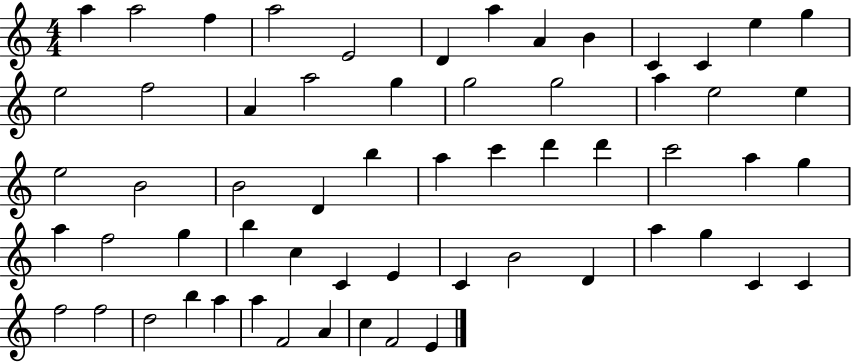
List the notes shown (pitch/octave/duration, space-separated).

A5/q A5/h F5/q A5/h E4/h D4/q A5/q A4/q B4/q C4/q C4/q E5/q G5/q E5/h F5/h A4/q A5/h G5/q G5/h G5/h A5/q E5/h E5/q E5/h B4/h B4/h D4/q B5/q A5/q C6/q D6/q D6/q C6/h A5/q G5/q A5/q F5/h G5/q B5/q C5/q C4/q E4/q C4/q B4/h D4/q A5/q G5/q C4/q C4/q F5/h F5/h D5/h B5/q A5/q A5/q F4/h A4/q C5/q F4/h E4/q